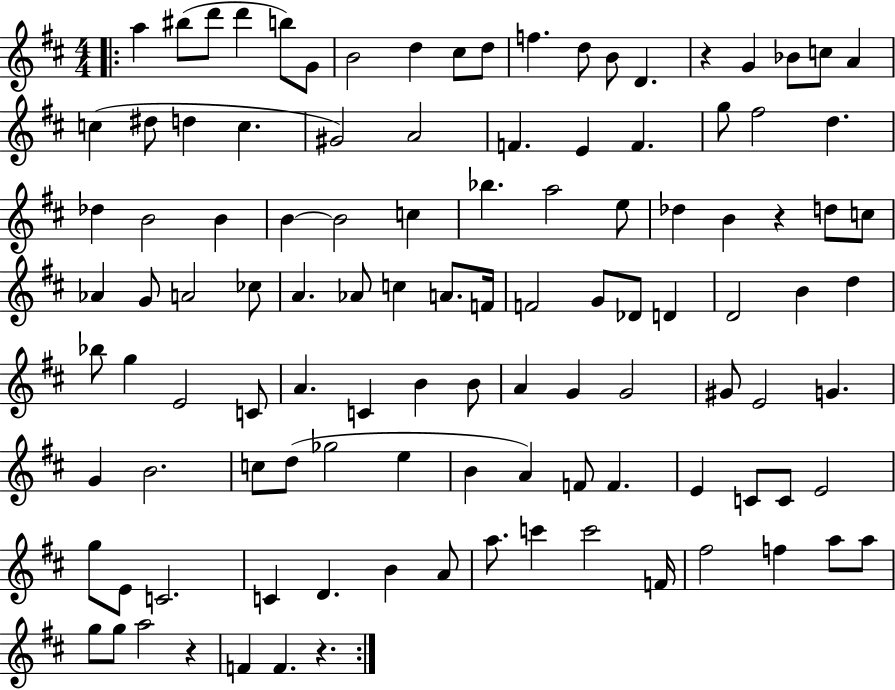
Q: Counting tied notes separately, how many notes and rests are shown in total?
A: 111